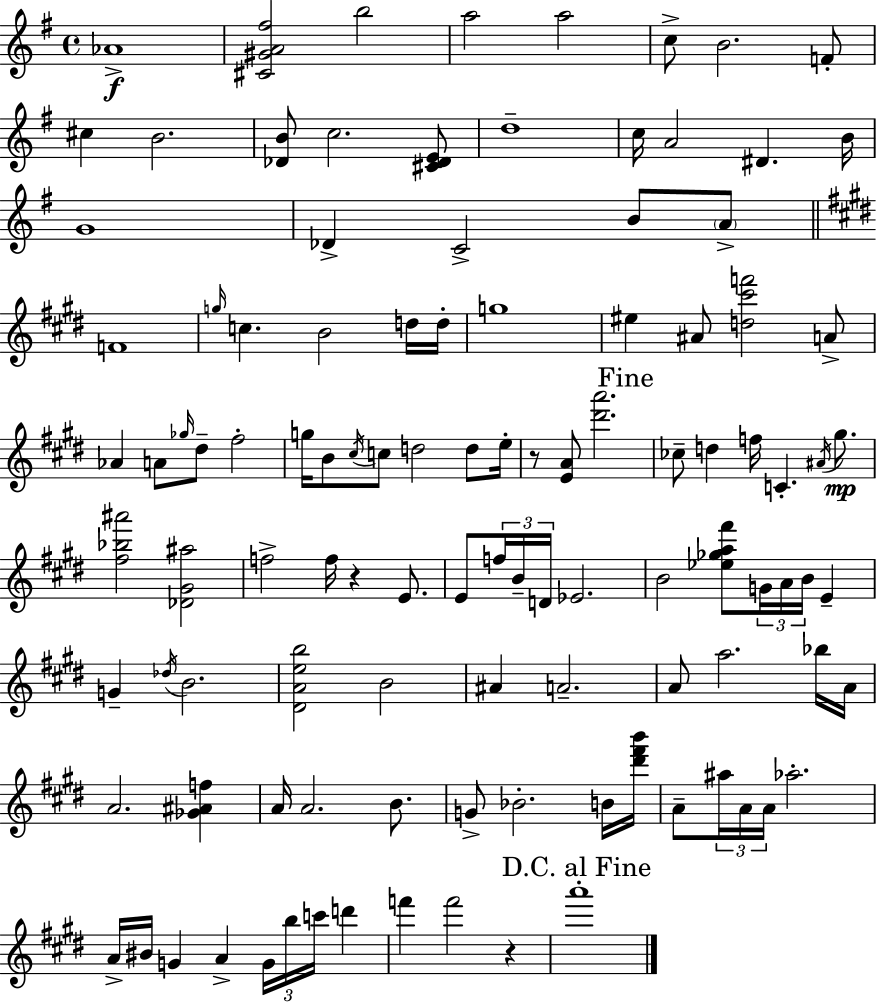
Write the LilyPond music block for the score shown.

{
  \clef treble
  \time 4/4
  \defaultTimeSignature
  \key e \minor
  aes'1->\f | <cis' gis' a' fis''>2 b''2 | a''2 a''2 | c''8-> b'2. f'8-. | \break cis''4 b'2. | <des' b'>8 c''2. <cis' des' e'>8 | d''1-- | c''16 a'2 dis'4. b'16 | \break g'1 | des'4-> c'2-> b'8 \parenthesize a'8-> | \bar "||" \break \key e \major f'1 | \grace { g''16 } c''4. b'2 d''16 d''16-. | g''1 | eis''4 ais'8 <d'' cis''' f'''>2 a'8-> | \break aes'4 a'8 \grace { ges''16 } dis''8-- fis''2-. | g''16 b'8 \acciaccatura { cis''16 } c''8 d''2 d''8 e''16-. | r8 <e' a'>8 <dis''' a'''>2. | \once \override Score.RehearsalMark.break-visibility = #begin-of-line-invisible \once \override Score.RehearsalMark.self-alignment-X = #RIGHT \mark "Fine" ces''8-- d''4 f''16 c'4.-. \acciaccatura { ais'16 } gis''8.\mp | \break <fis'' bes'' ais'''>2 <des' gis' ais''>2 | f''2-> f''16 r4 e'8. | e'8 \tuplet 3/2 { f''16 b'16-- d'16 } ees'2. | b'2 <ees'' ges'' a'' fis'''>8 \tuplet 3/2 { g'16 a'16 b'16 } e'4-- | \break g'4-- \acciaccatura { des''16 } b'2. | <dis' a' e'' b''>2 b'2 | ais'4 a'2.-- | a'8 a''2. bes''16 a'16 | \break a'2. <ges' ais' f''>4 | a'16 a'2. b'8. | g'8-> bes'2.-. b'16 <dis''' fis''' b'''>16 | a'8-- \tuplet 3/2 { ais''16 a'16 a'16 } aes''2.-. | \break a'16-> bis'16 g'4 a'4-> \tuplet 3/2 { g'16 b''16 c'''16 } d'''4 | f'''4 f'''2 r4 | a'''1-. | \once \override Score.RehearsalMark.break-visibility = #begin-of-line-invisible \once \override Score.RehearsalMark.self-alignment-X = #RIGHT \mark "D.C. al Fine" \bar "|."
}